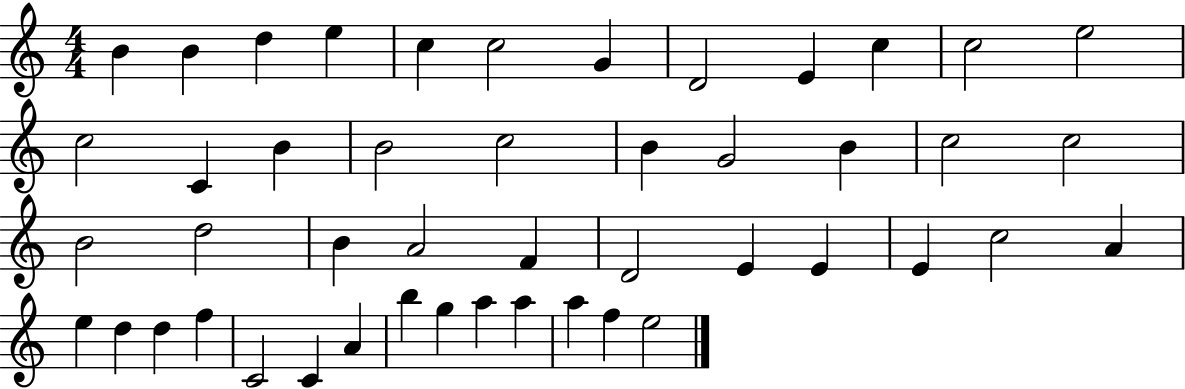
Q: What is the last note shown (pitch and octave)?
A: E5